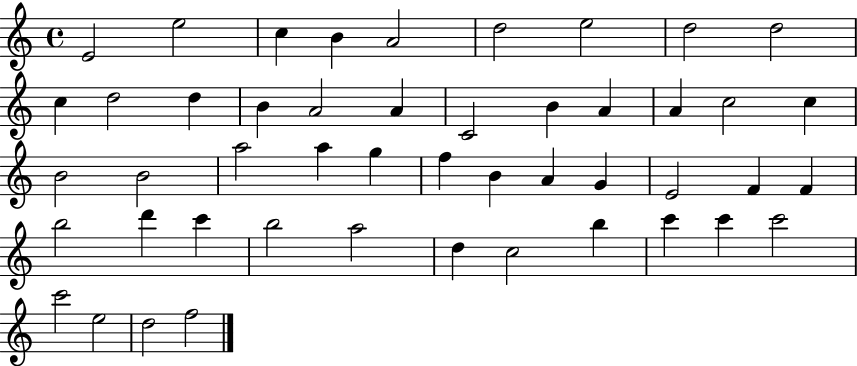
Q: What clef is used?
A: treble